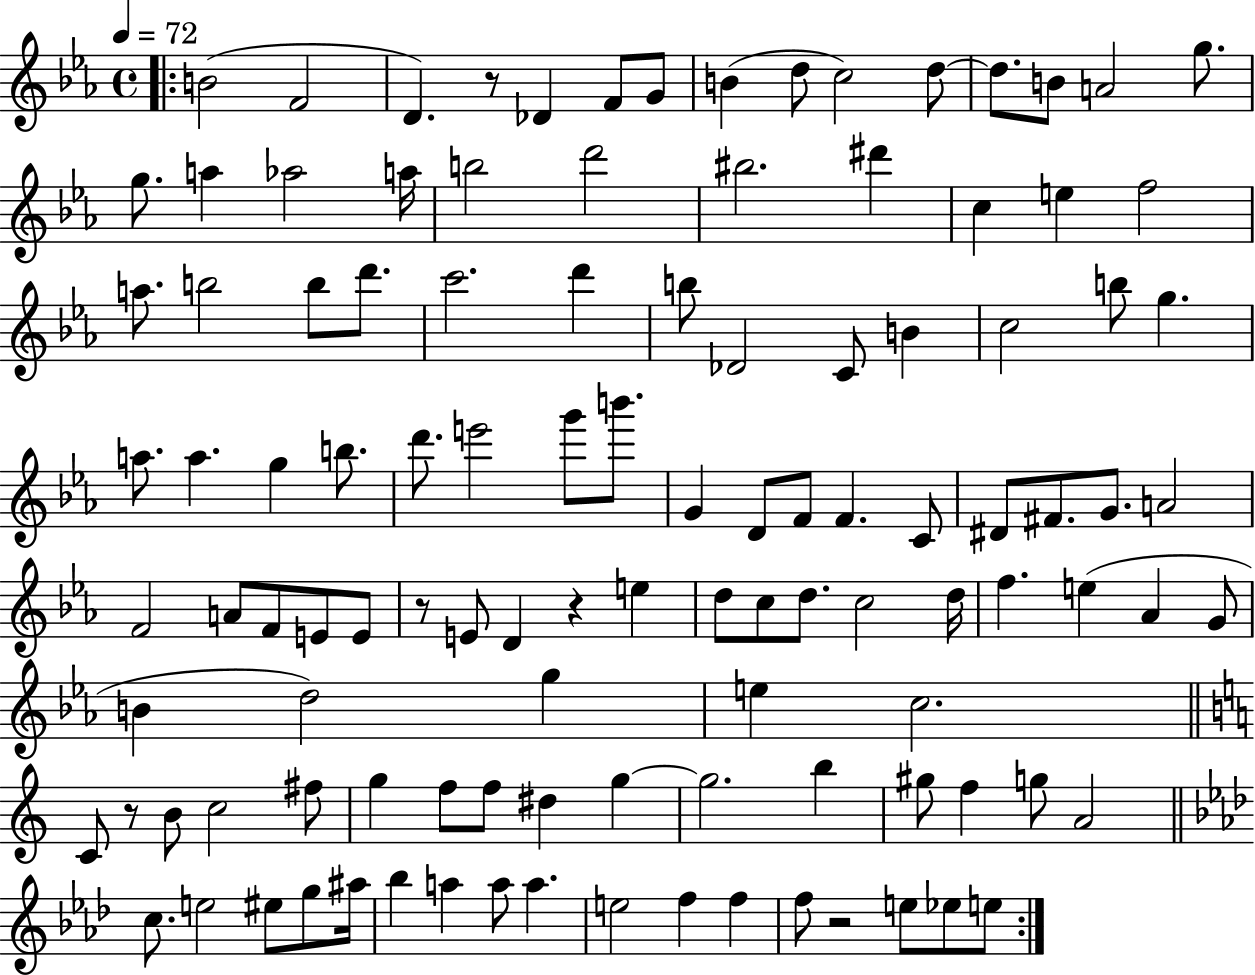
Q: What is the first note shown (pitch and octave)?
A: B4